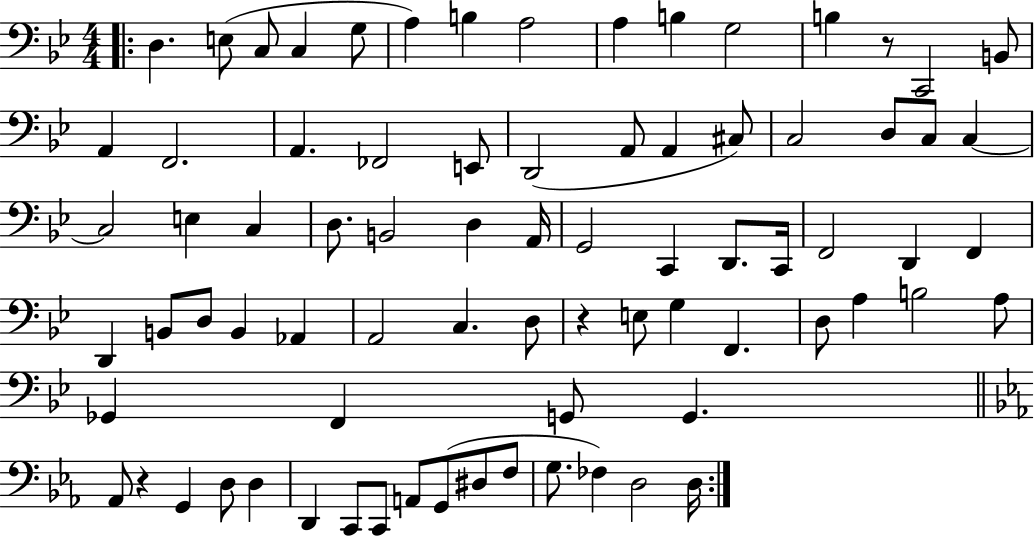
X:1
T:
M:4/4
L:1/8
K:Bb clef=bass
|: D,3 (=E, C, C,2 G, | A,2) =B,2 A,4 | A,2 =B,2 G,4 | =B,2 z C,,4 =B,, |
A,,2 F,,6 | A,,3 _F,,4 =E,, | (D,,4 A,, A,,2 ^C,) | C,4 D, C, C,2- |
C,4 =E,2 C,2 | D,3/2 =B,,4 D,2 A,,/2 | G,,4 C,,2 D,,3/2 C,,/2 | F,,4 D,,2 F,,2 |
D,,2 =B,, D, =B,,2 _A,,2 | A,,4 C,3 D, | z2 =E, G,2 F,,3 | D, A,2 =B,4 A, |
_G,,2 F,,2 =G,, =G,,3 ||
K:Eb clef=bass
A,, z2 G,,2 D, D,2 | D,,2 C,, C,, =A,, (G,, ^D, F, | G,3/2 _F,2) D,4 D,/2 :|